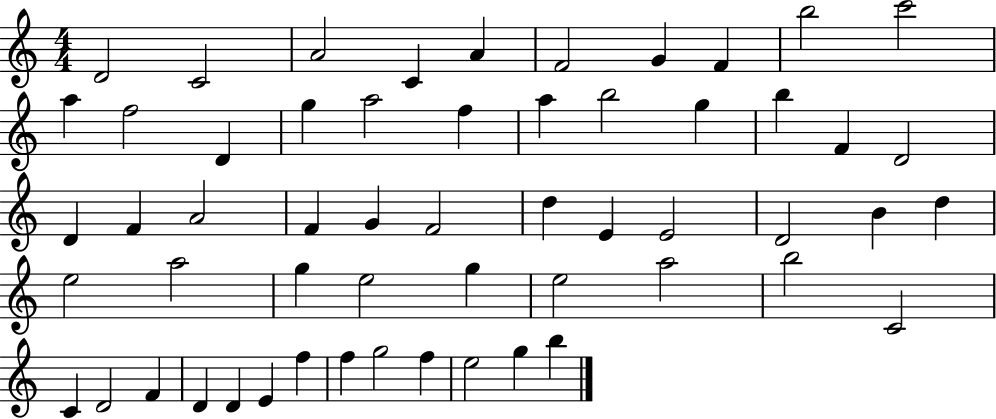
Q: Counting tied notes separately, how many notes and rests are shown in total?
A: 56